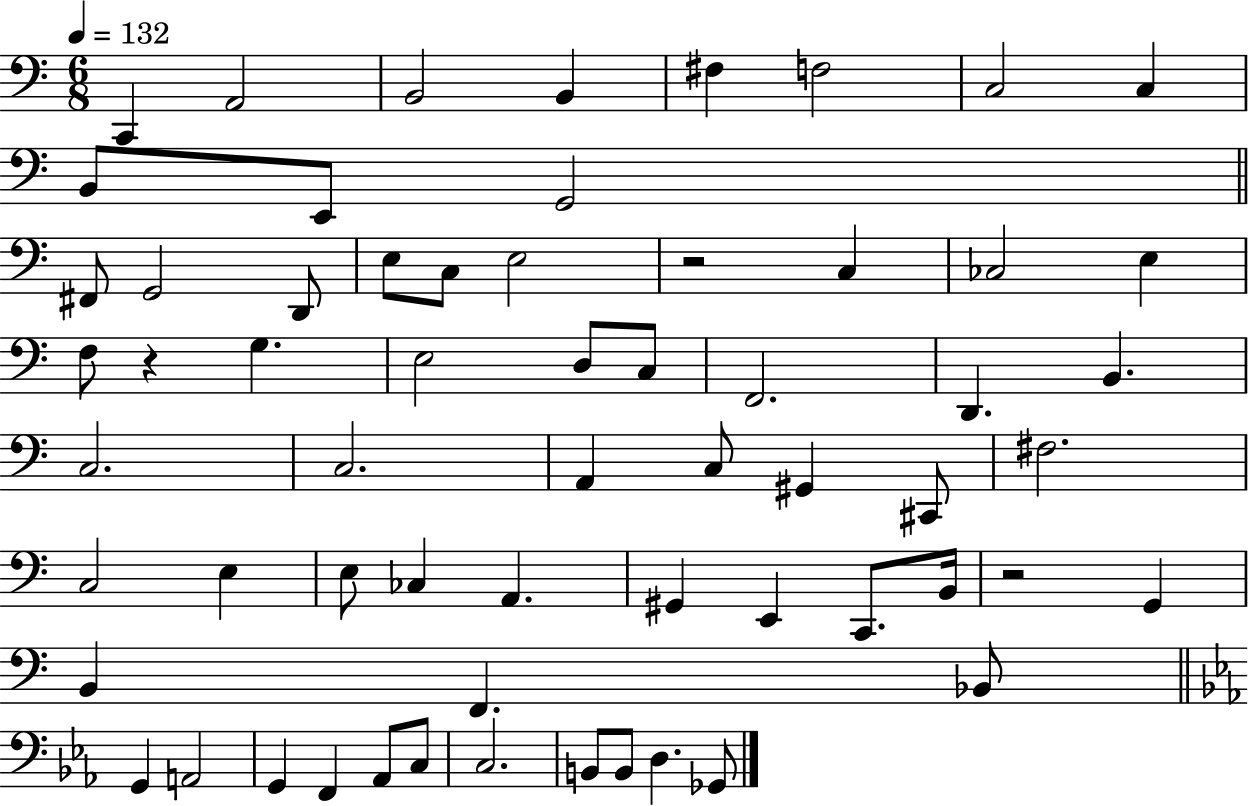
X:1
T:
M:6/8
L:1/8
Q:1/4=132
K:C clef=bass
C,,2 A,,4 | B,,4 B,,2 | ^F,2 =F,4 | C,4 C,2 |
B,, E,, G,,4 ||
K:C clef=bass
^F,, G,,4 D,, | E, C, E,4 | z4 C,2 | _C,4 E,2 |
F, z2 G,3 | E,4 D, C, | F,,6 | D,,3 B,,3 |
C,6 | C,6 | A,,2 C, ^G,,2 ^C,, | ^F,6 |
C,4 E,2 | E, _C,2 A,,3 | ^G,,2 E,,2 C,,3/2 B,,/2 | z4 G,,2 |
B,,2 F,,3 _B,, ||
K:Cm clef=bass
G,,2 =A,,4 | G,,2 F,,2 A,, C, | C,6 | =B,, =B,, D,3 _G,, |]